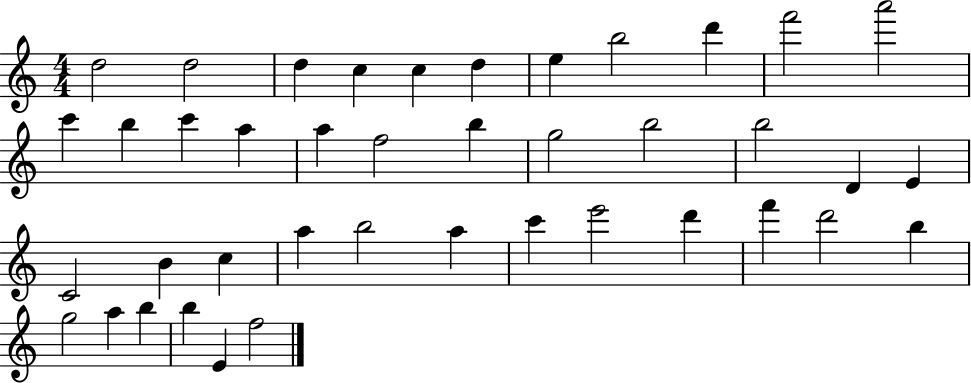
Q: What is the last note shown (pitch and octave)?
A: F5